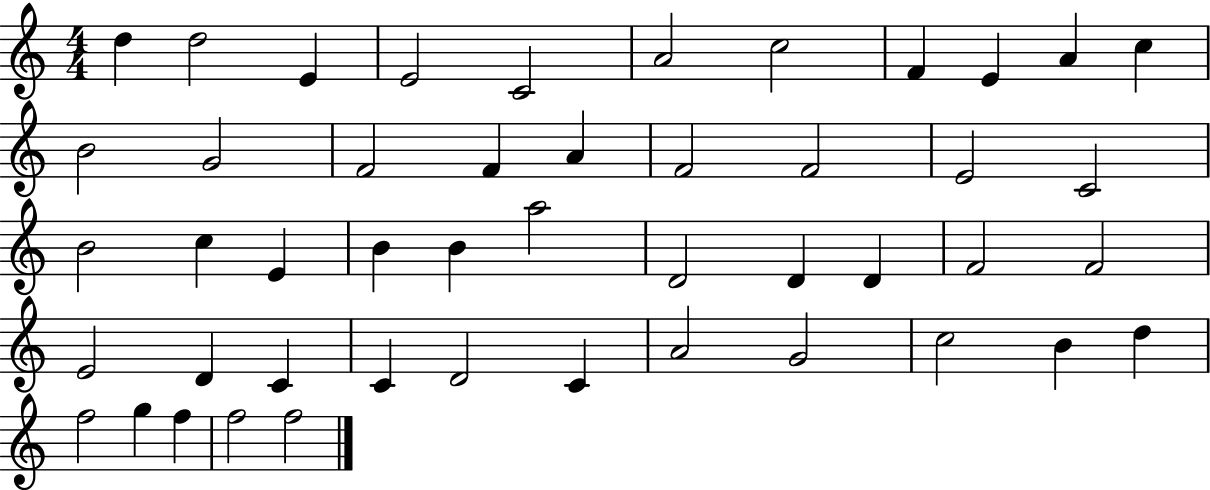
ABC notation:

X:1
T:
M:4/4
L:1/8
K:C
d2 d4 E2 | E4 C4 | A4 c4 | F2 E2 A2 c2 |
B4 G4 | F4 F2 A2 | F4 F4 | E4 C4 |
B4 c2 E2 | B2 B2 a4 | D4 D2 D2 | F4 F4 |
E4 D2 C2 | C2 D4 C2 | A4 G4 | c4 B2 d2 |
f4 g2 f2 | f4 f4 |]